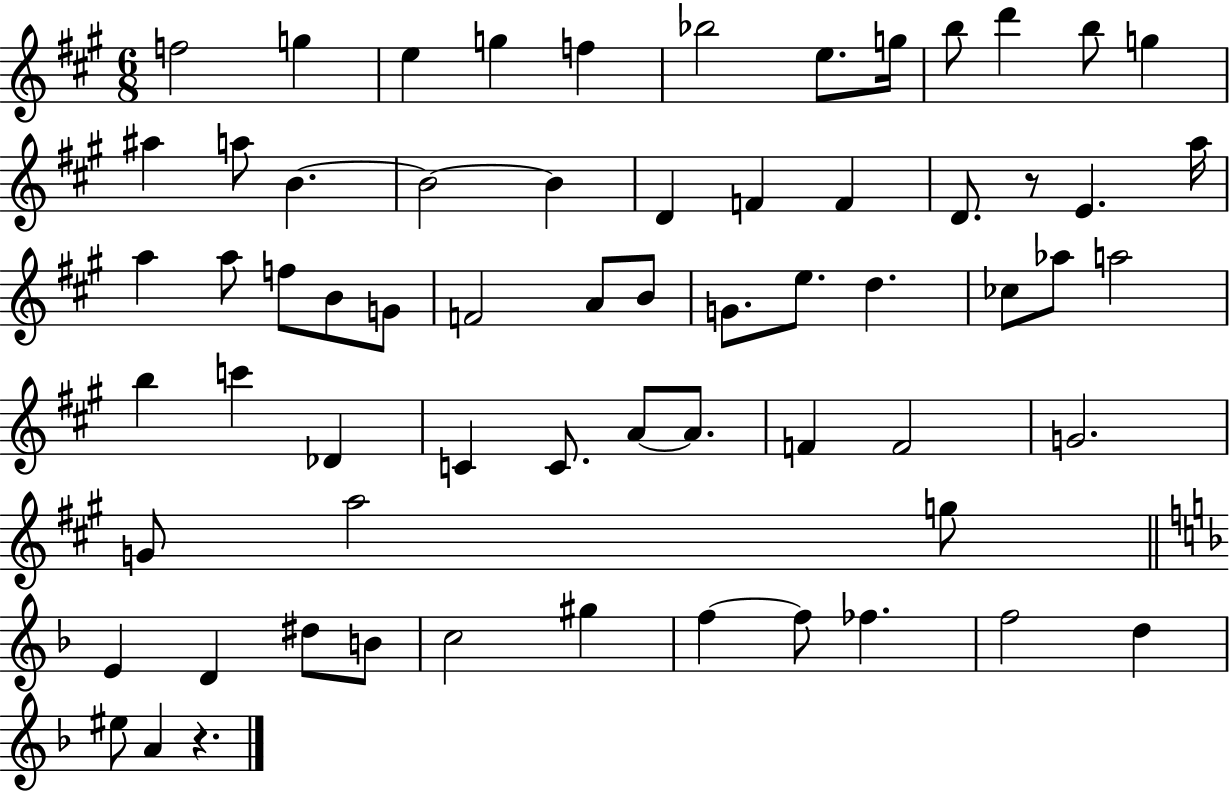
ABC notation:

X:1
T:
M:6/8
L:1/8
K:A
=f4 =g2 | e2 =g2 =f2 | _b4 e3/2 =g/2 | b d'2 b =g2 |
^a2 =a B3- | B4- B2 | D2 =F2 =F2 | D3/2 z E3 a/2 |
a2 a =f B =G | =F4 A B | =G3/2 e3/2 d3 | _c _a =a4 |
b2 =c'2 _D2 | =C2 =C3/2 A- A3/2 | =F2 =F4 | =G6 |
=G a4 =g ||
K:F
E2 D2 ^d =B | c4 ^g2 | f2- f _f3 | f4 d2 |
^e A2 z3 |]